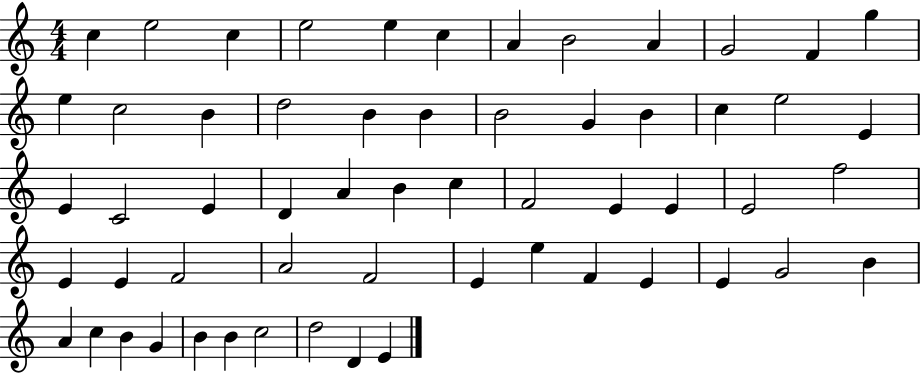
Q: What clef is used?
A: treble